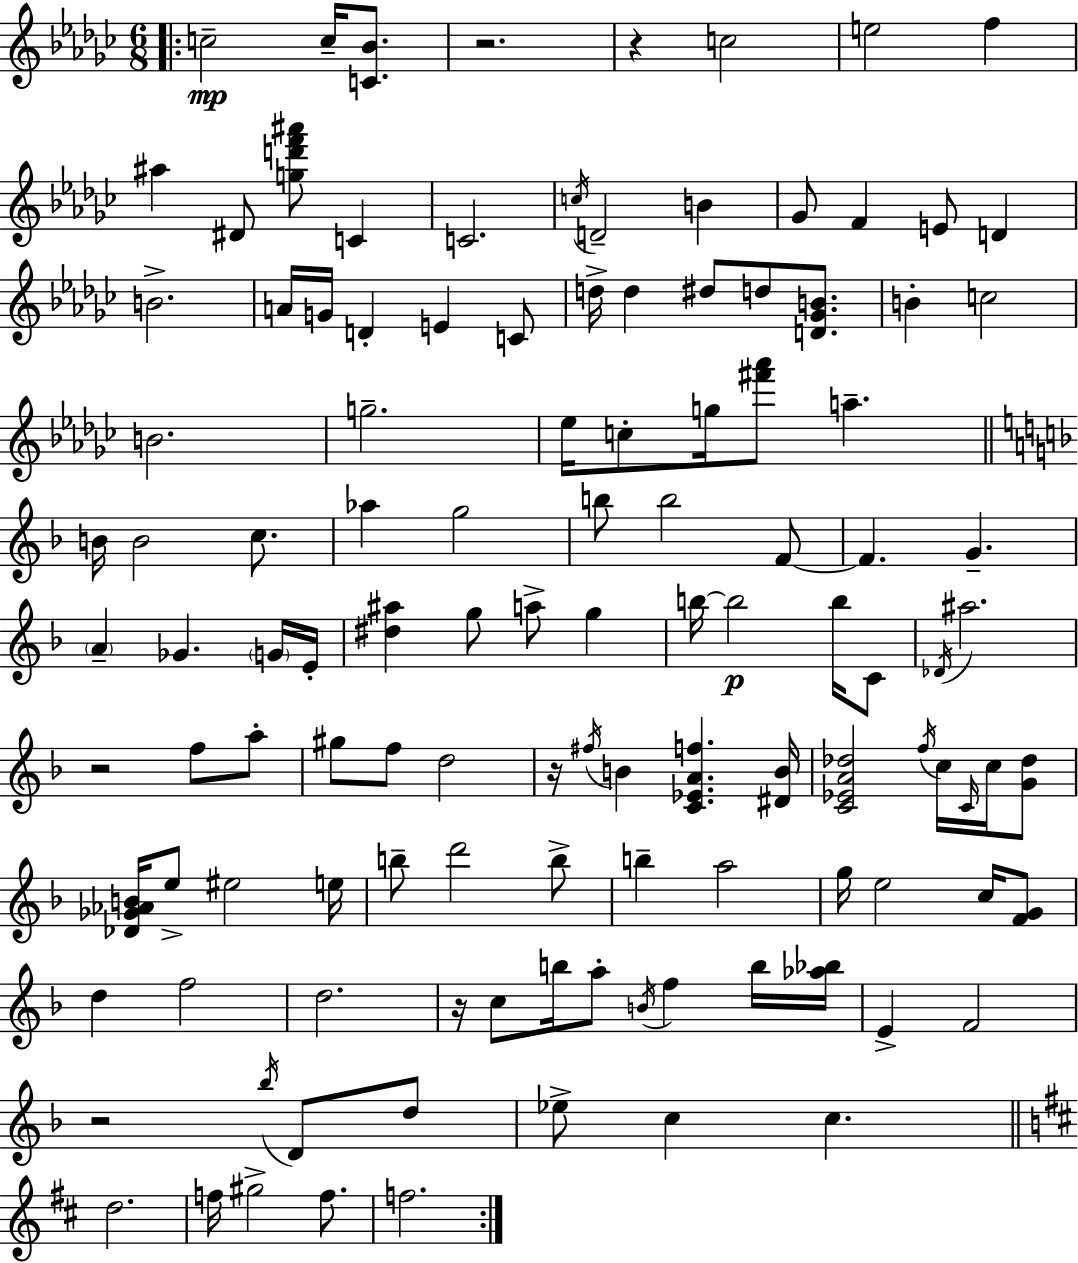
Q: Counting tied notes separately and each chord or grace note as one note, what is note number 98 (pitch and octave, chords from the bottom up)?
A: F5